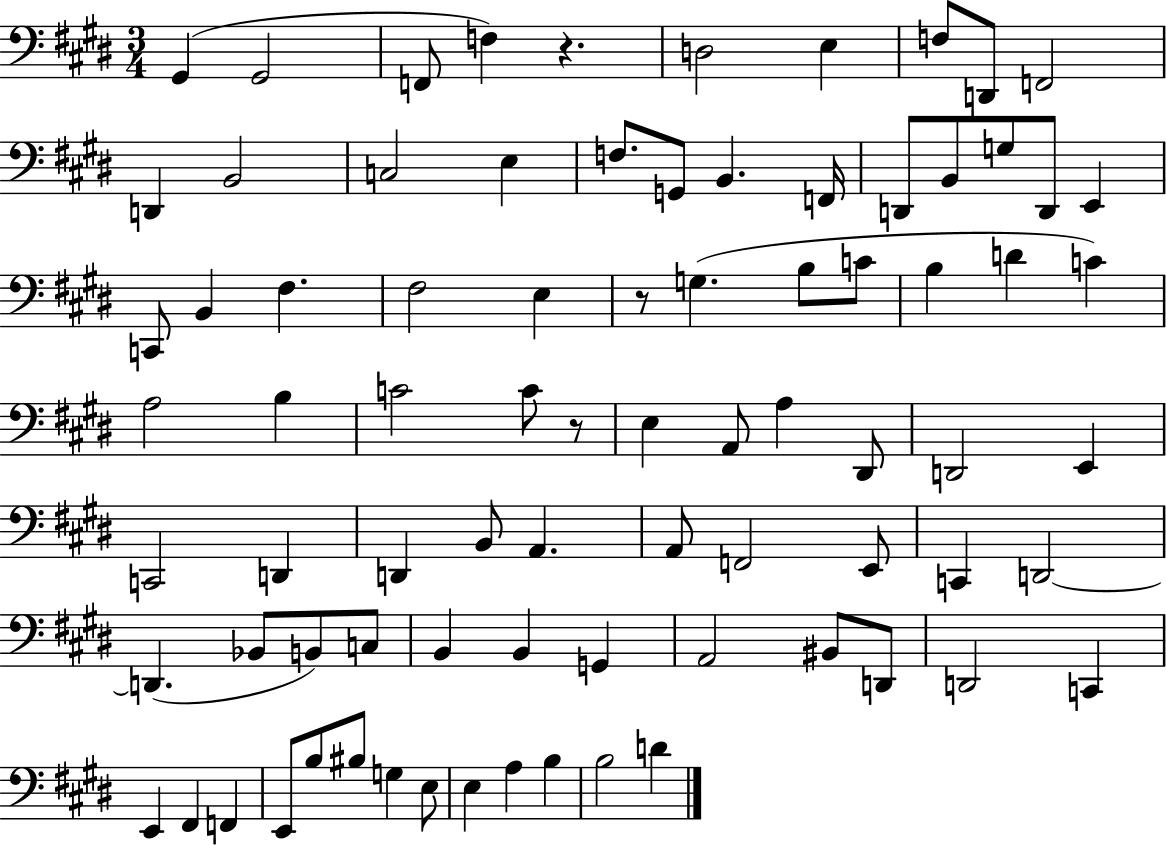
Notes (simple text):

G#2/q G#2/h F2/e F3/q R/q. D3/h E3/q F3/e D2/e F2/h D2/q B2/h C3/h E3/q F3/e. G2/e B2/q. F2/s D2/e B2/e G3/e D2/e E2/q C2/e B2/q F#3/q. F#3/h E3/q R/e G3/q. B3/e C4/e B3/q D4/q C4/q A3/h B3/q C4/h C4/e R/e E3/q A2/e A3/q D#2/e D2/h E2/q C2/h D2/q D2/q B2/e A2/q. A2/e F2/h E2/e C2/q D2/h D2/q. Bb2/e B2/e C3/e B2/q B2/q G2/q A2/h B#2/e D2/e D2/h C2/q E2/q F#2/q F2/q E2/e B3/e B#3/e G3/q E3/e E3/q A3/q B3/q B3/h D4/q